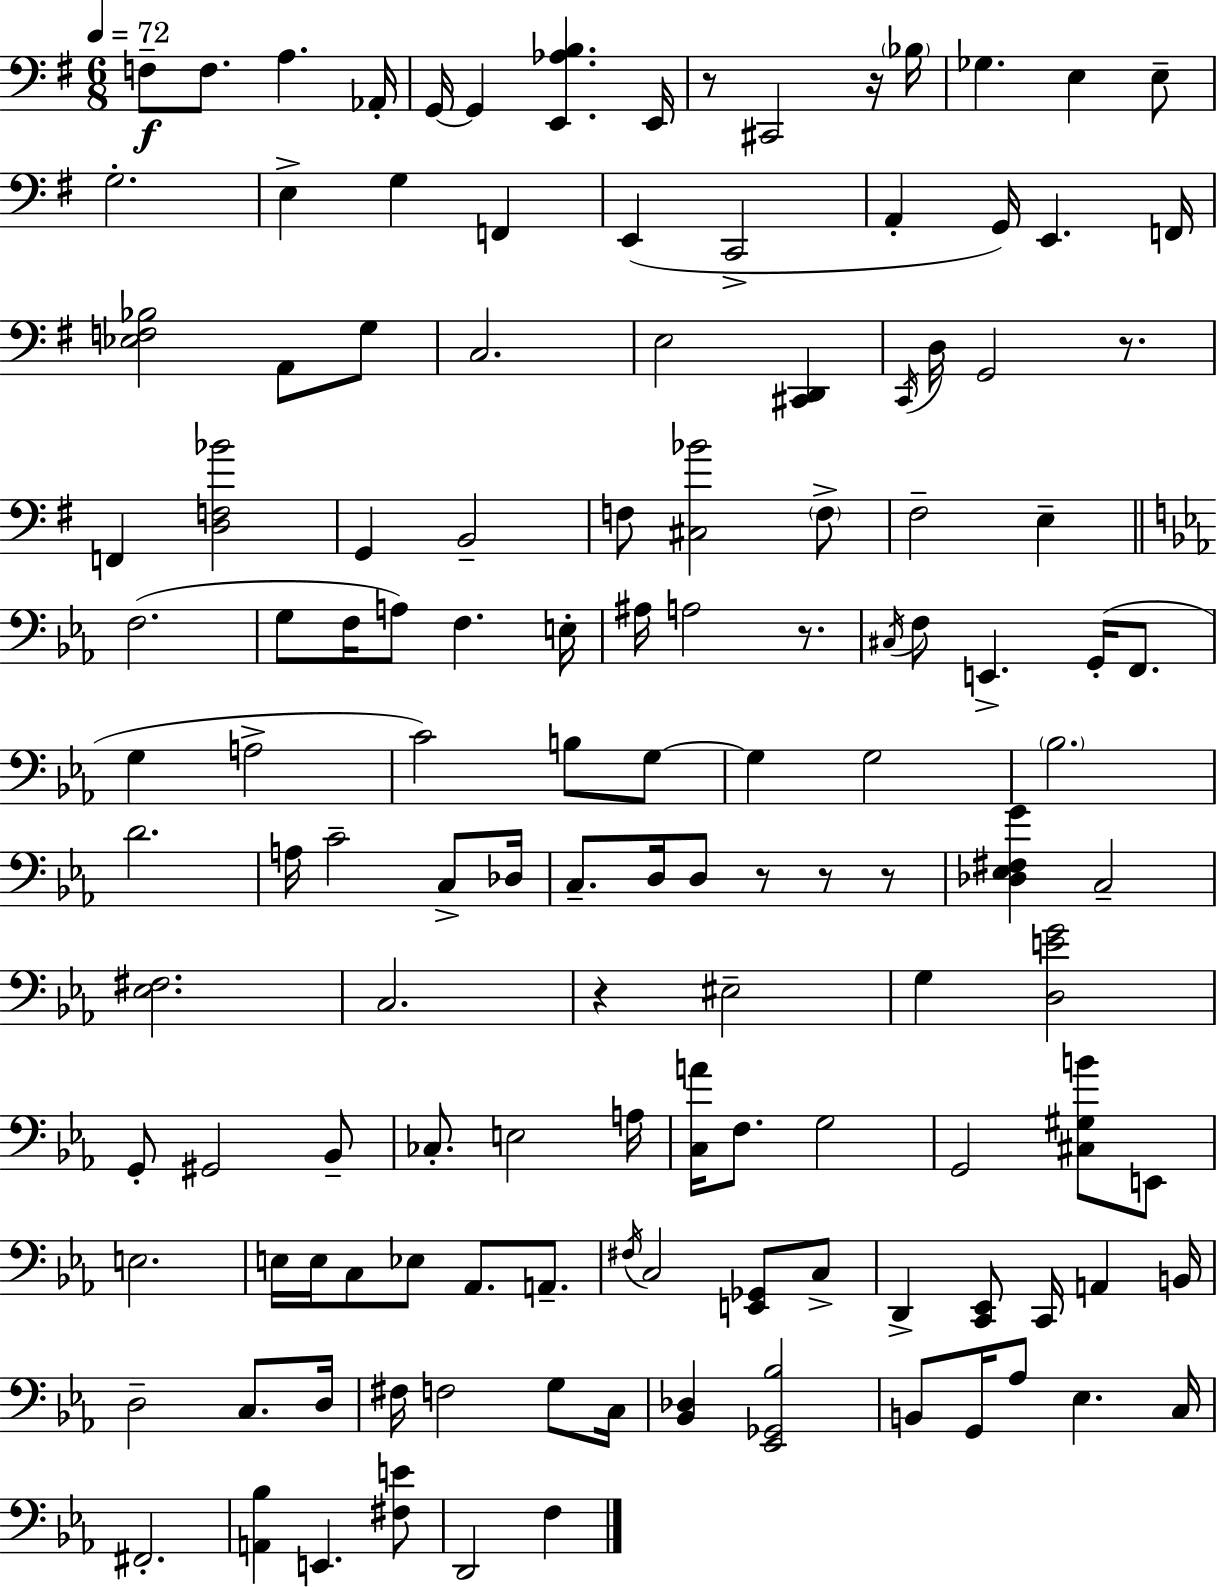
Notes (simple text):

F3/e F3/e. A3/q. Ab2/s G2/s G2/q [E2,Ab3,B3]/q. E2/s R/e C#2/h R/s Bb3/s Gb3/q. E3/q E3/e G3/h. E3/q G3/q F2/q E2/q C2/h A2/q G2/s E2/q. F2/s [Eb3,F3,Bb3]/h A2/e G3/e C3/h. E3/h [C#2,D2]/q {C2/s} D3/s G2/h R/e. F2/q [D3,F3,Bb4]/h G2/q B2/h F3/e [C#3,Bb4]/h F3/e F#3/h E3/q F3/h. G3/e F3/s A3/e F3/q. E3/s A#3/s A3/h R/e. {C#3/s} F3/e E2/q. G2/s F2/e. G3/q A3/h C4/h B3/e G3/e G3/q G3/h Bb3/h. D4/h. A3/s C4/h C3/e Db3/s C3/e. D3/s D3/e R/e R/e R/e [Db3,Eb3,F#3,G4]/q C3/h [Eb3,F#3]/h. C3/h. R/q E#3/h G3/q [D3,E4,G4]/h G2/e G#2/h Bb2/e Cb3/e. E3/h A3/s [C3,A4]/s F3/e. G3/h G2/h [C#3,G#3,B4]/e E2/e E3/h. E3/s E3/s C3/e Eb3/e Ab2/e. A2/e. {F#3/s} C3/h [E2,Gb2]/e C3/e D2/q [C2,Eb2]/e C2/s A2/q B2/s D3/h C3/e. D3/s F#3/s F3/h G3/e C3/s [Bb2,Db3]/q [Eb2,Gb2,Bb3]/h B2/e G2/s Ab3/e Eb3/q. C3/s F#2/h. [A2,Bb3]/q E2/q. [F#3,E4]/e D2/h F3/q